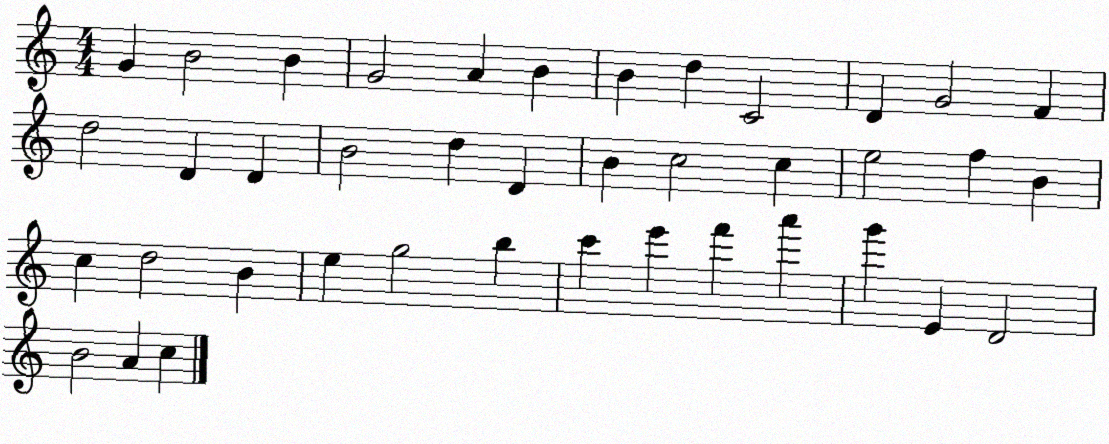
X:1
T:
M:4/4
L:1/8
K:C
G2 B4 B2 | G4 A2 B2 | B2 d2 C4 | D2 G4 F2 |
d4 D2 D2 | B4 d2 D2 | B2 c4 c2 | e4 f2 B2 |
c2 d4 B2 | e2 g4 b2 | c'2 e'2 f'2 a'2 | g'2 E2 D4 |
B4 A2 c2 |]